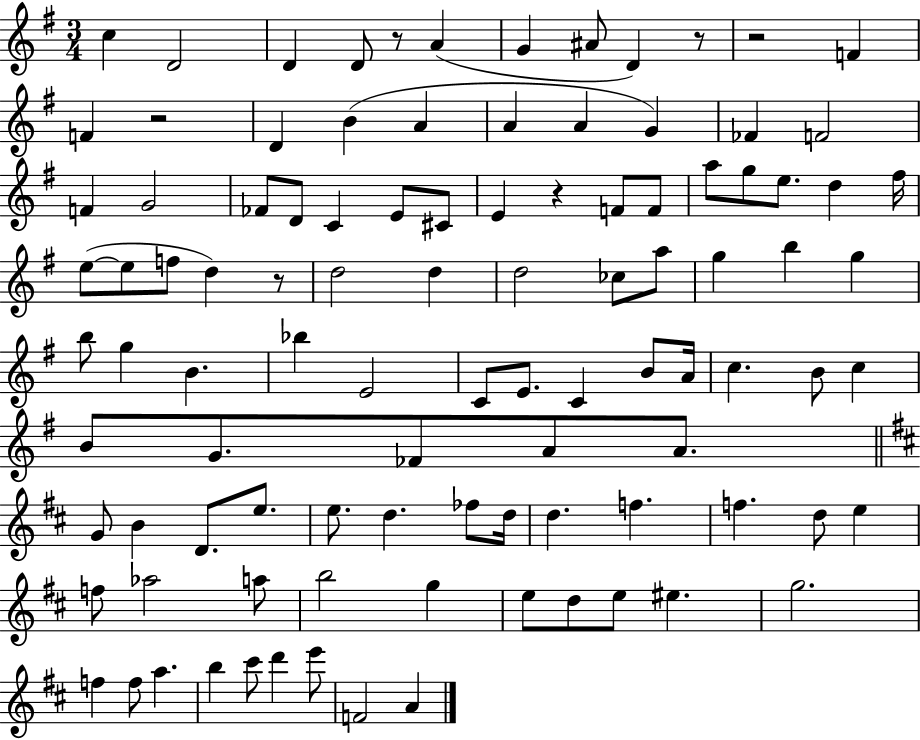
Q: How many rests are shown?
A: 6